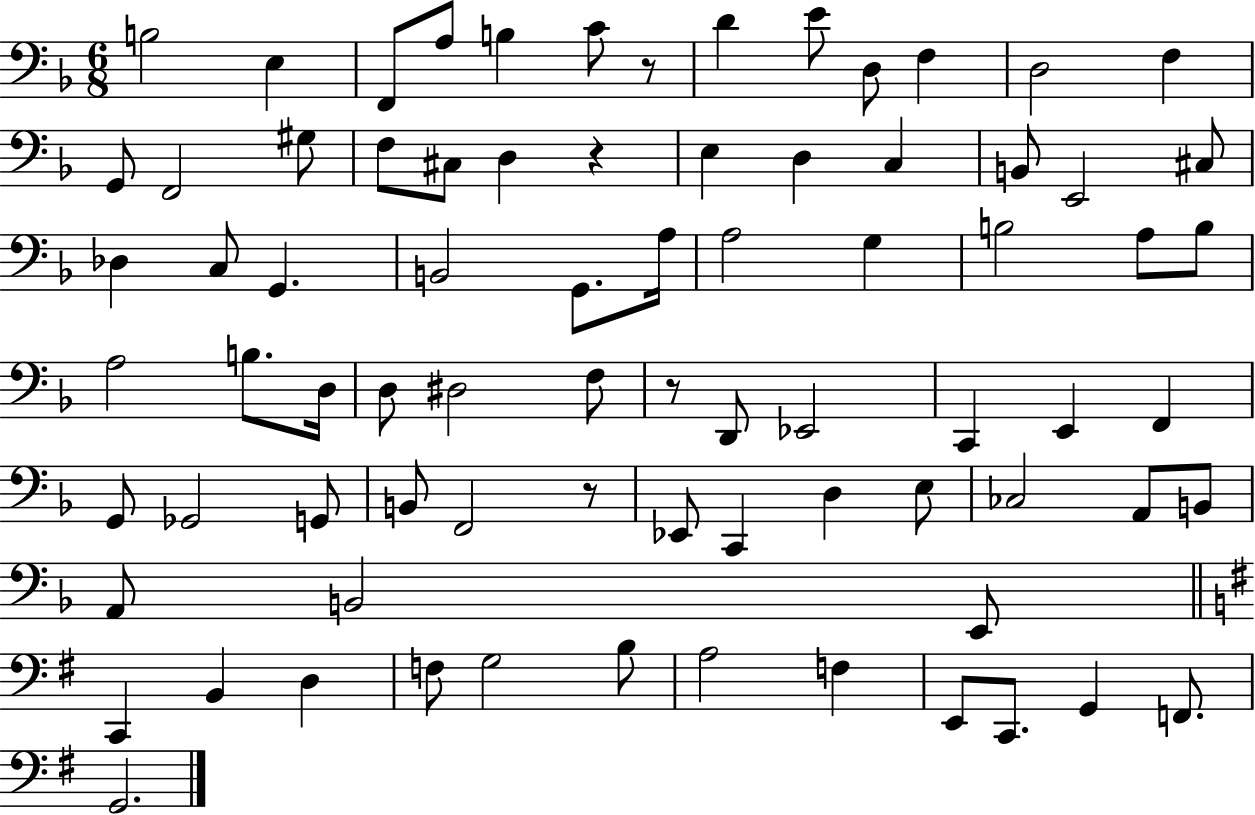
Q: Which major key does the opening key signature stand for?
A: F major